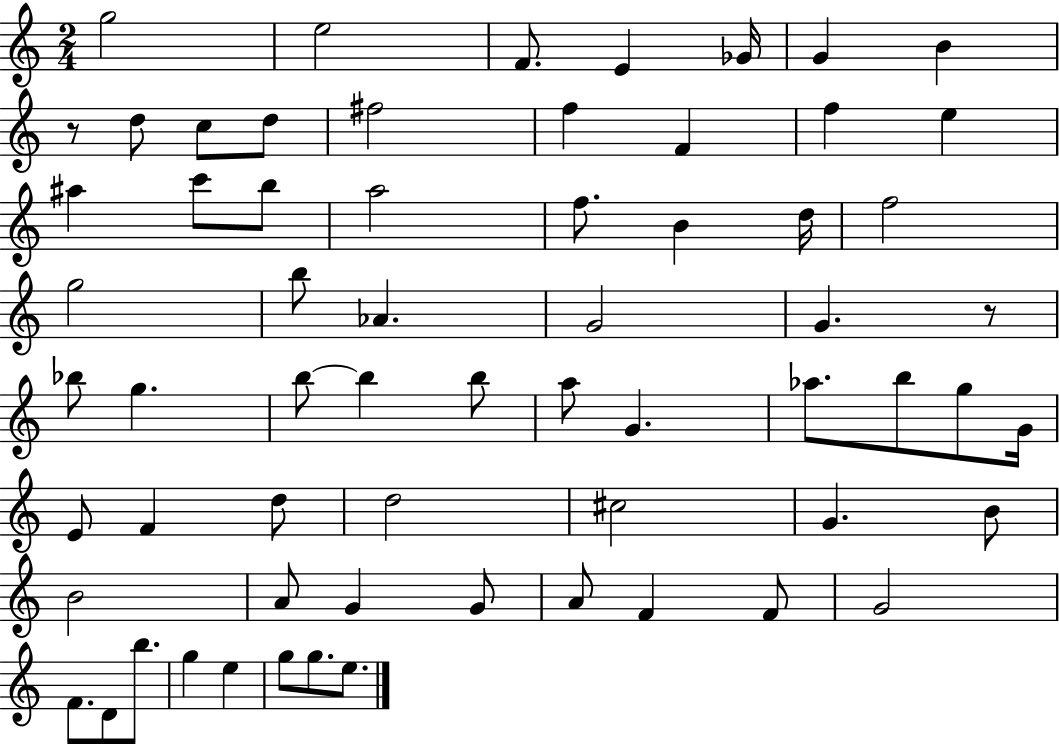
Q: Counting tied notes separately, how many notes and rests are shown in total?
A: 64